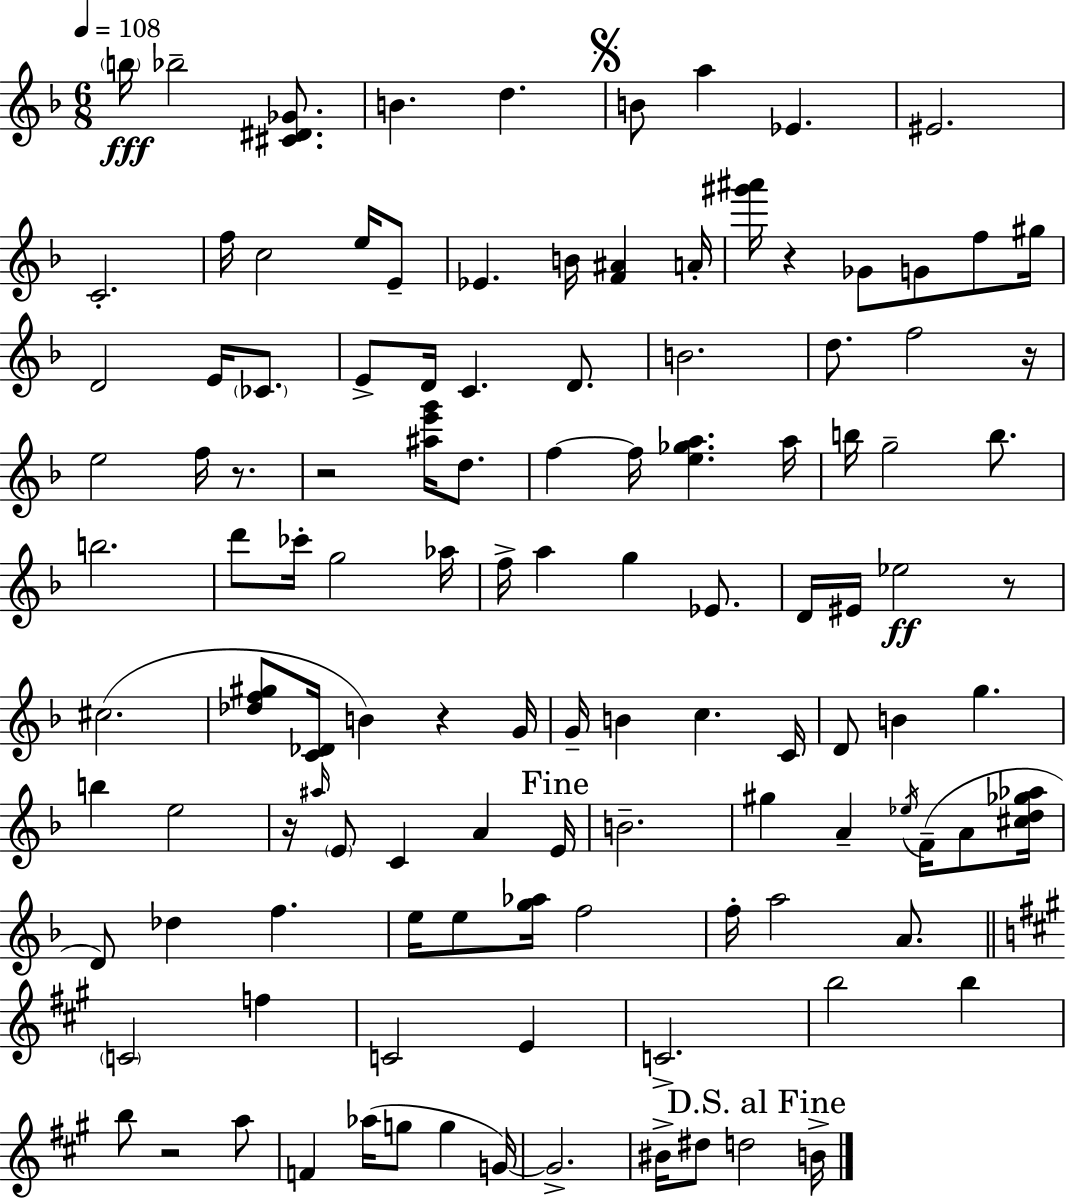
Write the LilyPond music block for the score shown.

{
  \clef treble
  \numericTimeSignature
  \time 6/8
  \key d \minor
  \tempo 4 = 108
  \parenthesize b''16\fff bes''2-- <cis' dis' ges'>8. | b'4. d''4. | \mark \markup { \musicglyph "scripts.segno" } b'8 a''4 ees'4. | eis'2. | \break c'2.-. | f''16 c''2 e''16 e'8-- | ees'4. b'16 <f' ais'>4 a'16-. | <gis''' ais'''>16 r4 ges'8 g'8 f''8 gis''16 | \break d'2 e'16 \parenthesize ces'8. | e'8-> d'16 c'4. d'8. | b'2. | d''8. f''2 r16 | \break e''2 f''16 r8. | r2 <ais'' e''' g'''>16 d''8. | f''4~ f''16 <e'' ges'' a''>4. a''16 | b''16 g''2-- b''8. | \break b''2. | d'''8 ces'''16-. g''2 aes''16 | f''16-> a''4 g''4 ees'8. | d'16 eis'16 ees''2\ff r8 | \break cis''2.( | <des'' f'' gis''>8 <c' des'>16 b'4) r4 g'16 | g'16-- b'4 c''4. c'16 | d'8 b'4 g''4. | \break b''4 e''2 | r16 \grace { ais''16 } \parenthesize e'8 c'4 a'4 e'16 | \once \override Score.RehearsalMark.break-visibility = #begin-of-line-invisible \once \override Score.RehearsalMark.self-alignment-X = #RIGHT \mark "Fine" b'2.-- | gis''4 a'4-- \acciaccatura { ees''16 } f'16--( a'8 <cis'' d'' ges'' aes''>16 | \break d'8) des''4 f''4. | e''16 e''8 <g'' aes''>16 f''2 | f''16-. a''2 a'8. | \bar "||" \break \key a \major \parenthesize c'2 f''4 | c'2 e'4 | c'2.-> | b''2 b''4 | \break b''8 r2 a''8 | f'4 aes''16( g''8 g''4 g'16~) | g'2.-> | bis'16-> dis''8 d''2 b'16-> | \break \once \override Score.RehearsalMark.break-visibility = #begin-of-line-invisible \once \override Score.RehearsalMark.self-alignment-X = #RIGHT \mark "D.S. al Fine" \bar "|."
}